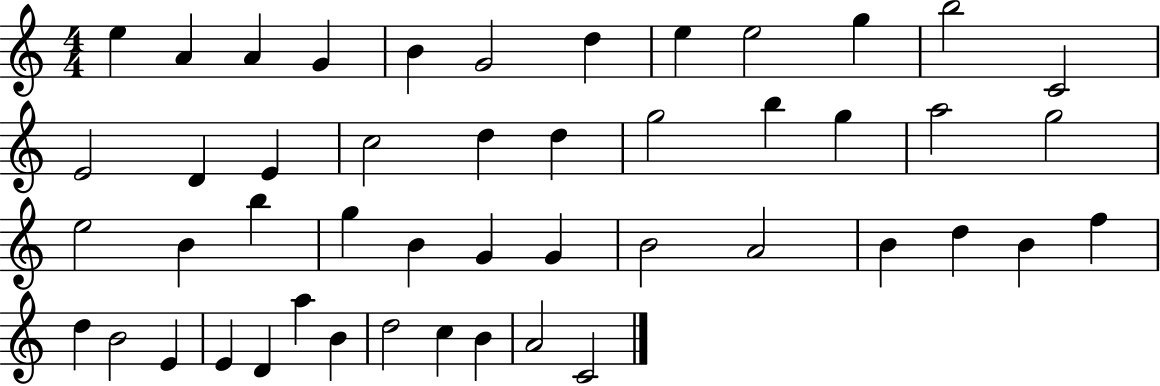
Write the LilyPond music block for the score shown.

{
  \clef treble
  \numericTimeSignature
  \time 4/4
  \key c \major
  e''4 a'4 a'4 g'4 | b'4 g'2 d''4 | e''4 e''2 g''4 | b''2 c'2 | \break e'2 d'4 e'4 | c''2 d''4 d''4 | g''2 b''4 g''4 | a''2 g''2 | \break e''2 b'4 b''4 | g''4 b'4 g'4 g'4 | b'2 a'2 | b'4 d''4 b'4 f''4 | \break d''4 b'2 e'4 | e'4 d'4 a''4 b'4 | d''2 c''4 b'4 | a'2 c'2 | \break \bar "|."
}